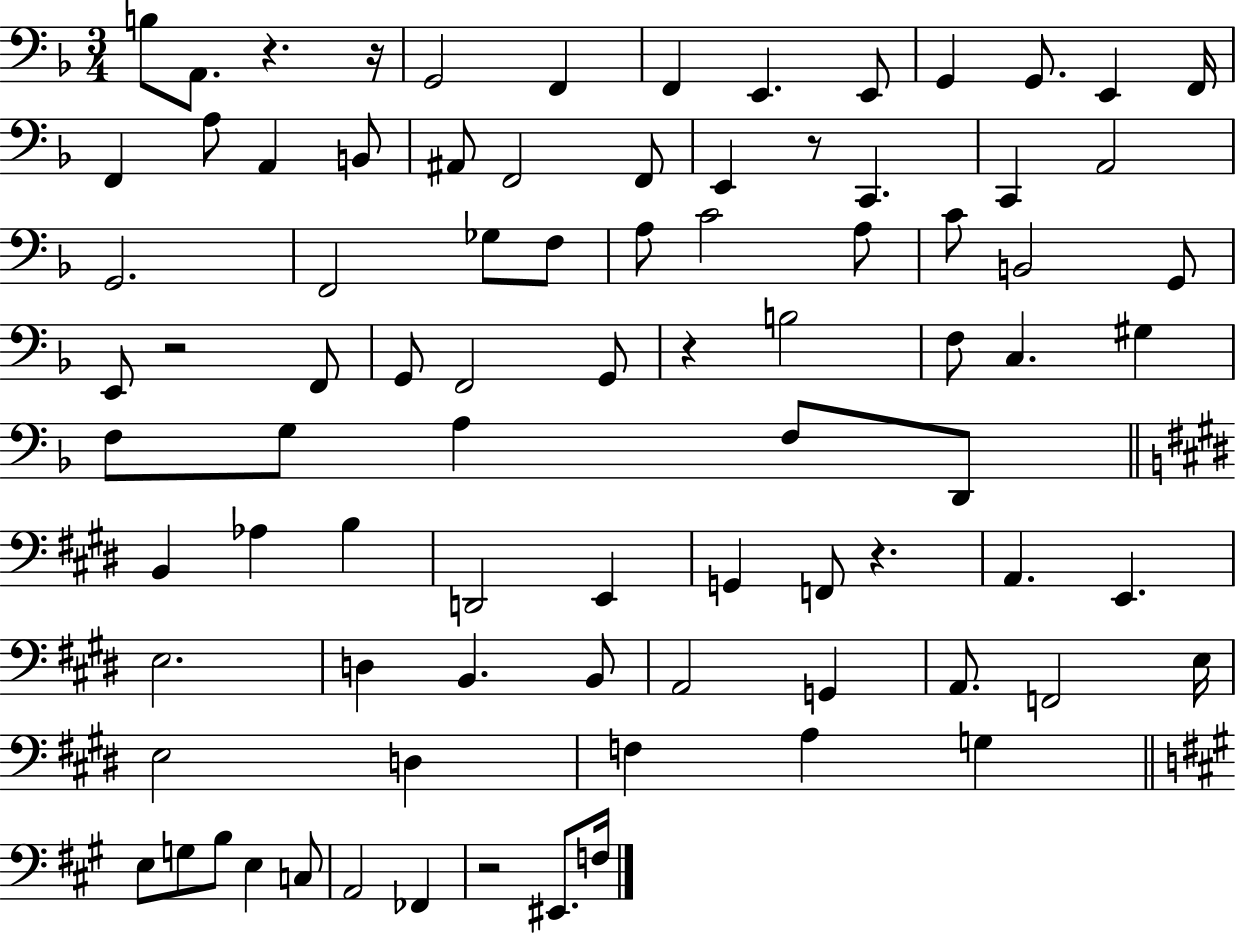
X:1
T:
M:3/4
L:1/8
K:F clef=bass
=B, A,,3/2 z3 z/2 | G,,4 F,,2 | F,,2 E,,3 E,, | G,,2 G,,3/2 E,,2 F,,/2 |
F,,2 A, A,,2 =B,, | ^A,, F,,4 F,, | E,,2 z C,,3 | C,,2 A,,4 |
G,,6 | F,,4 _G, F, | A, C4 A, | C =B,,4 G,, |
E,, z4 F,, | G,, F,,4 G,, | z2 =B,4 | F, C,3 ^G,2 |
F, G, A,2 F, D,, ||
K:E clef=bass
B,,2 _A,2 B,2 | =D,,4 E,,2 | =G,,2 =F,, z3 | A,,3 E,,3 |
E,6 | =D,2 B,,3 B,, | A,,4 =G,,2 | A,,3/2 =F,,4 E,/2 |
E,4 =D,2 | =F,2 A,2 =G,2 ||
K:A clef=bass
E, =G, B, E,2 =C, | A,,4 _F,,2 | z4 ^E,,3/2 =F,/2 |]